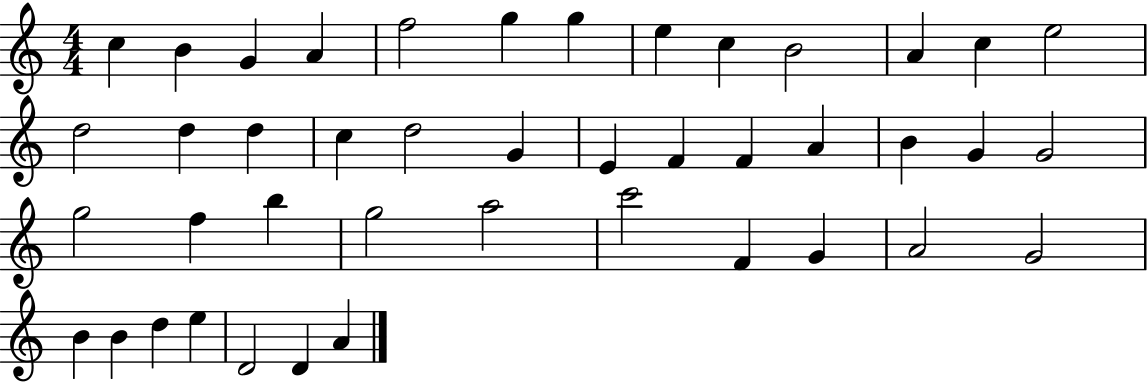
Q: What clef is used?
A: treble